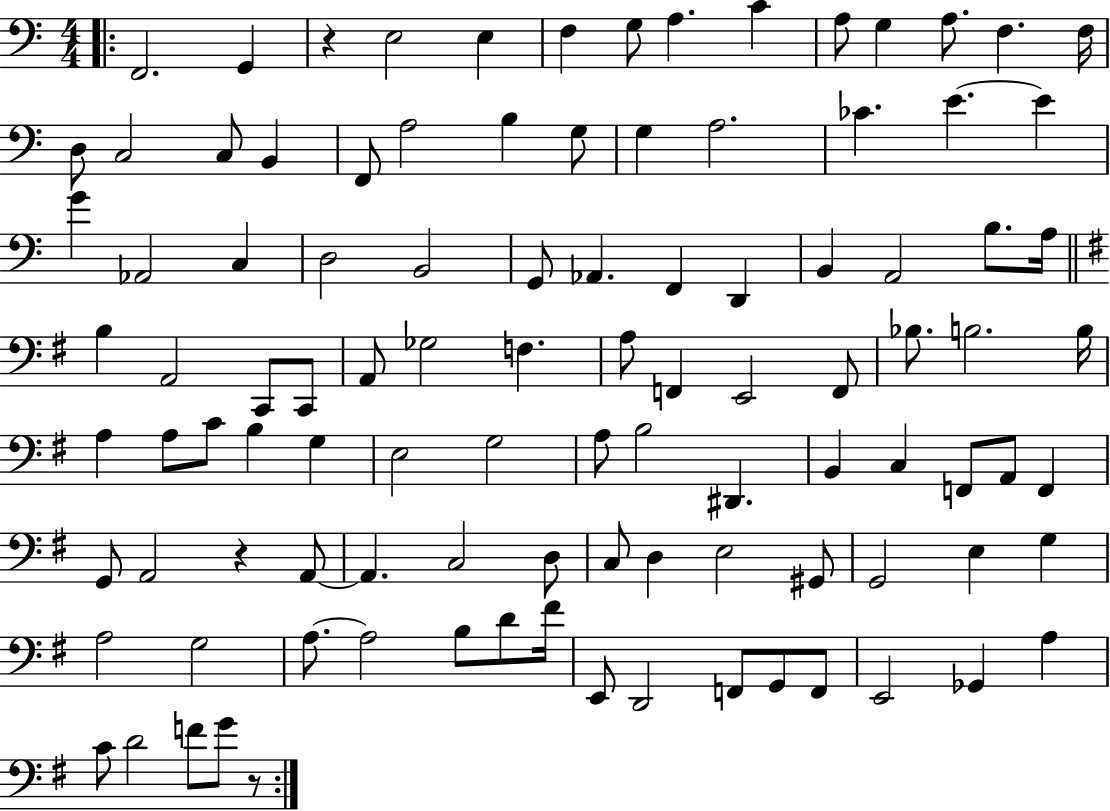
X:1
T:
M:4/4
L:1/8
K:C clef=bass
|: F,,6 G,,2 | z2 E,4 E,2 | F,2 G, A,3 C2 | A, G,2 A,3/2 F,3 F,/2 |
D, C,4 C, B,,2 | F,, A,4 B,2 G, | G,2 A,6 | _C3 E3- E2 |
G2 _A,,4 C,2 | D,4 B,,4 | G,, _A,,3 F,,2 D,,2 | B,,2 A,,4 B,3/2 A,/2 ||
K:G clef=bass
B,2 A,,4 C,, C,, | A,, _G,4 =F,3 | A, =F,,2 E,,4 =F,, | _B,3/2 =B,6 =B,/2 |
A,2 A, C B,2 G,2 | E,4 G,4 | A, B,4 ^D,,3 | B,,2 C,2 =F,, A,, =F,,2 |
G,, A,,4 z2 A,,- | A,,3 C,4 D, | C, D,2 E,4 ^G,, | G,,4 E,2 G,2 |
A,4 G,4 | A,3/2- A,4 B, D F/2 | E,, D,,4 =F,, G,, =F,, | E,,4 _G,,2 A,2 |
C D4 =F G z :|